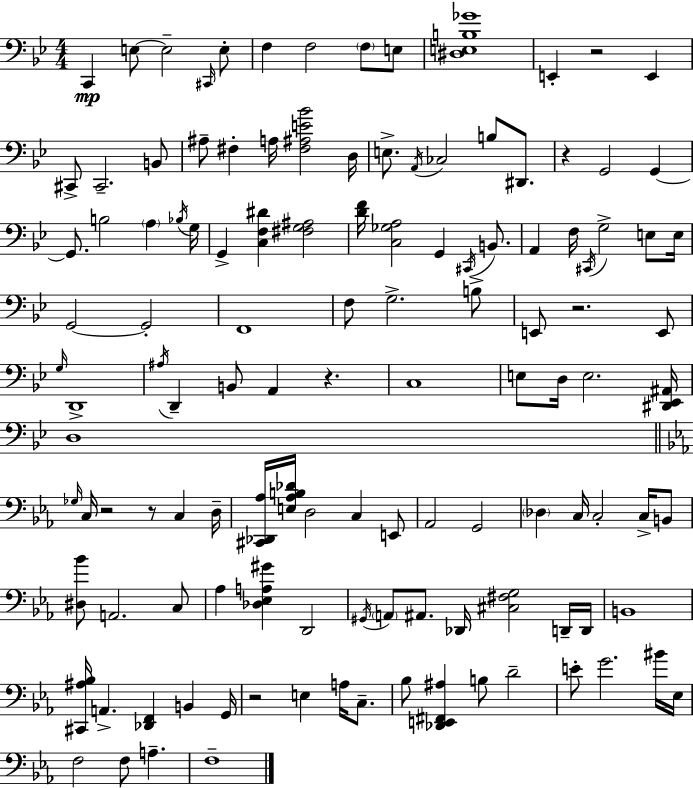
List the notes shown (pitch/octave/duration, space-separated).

C2/q E3/e E3/h {C#2/s} E3/e F3/q F3/h F3/e E3/e [D#3,E3,B3,Gb4]/w E2/q R/h E2/q C#2/e C#2/h. B2/e A#3/e F#3/q A3/s [F#3,A#3,E4,Bb4]/h D3/s E3/e. {A2/s} Cb3/h B3/e D#2/e. R/q G2/h G2/q G2/e. B3/h A3/q {Bb3/s} G3/s G2/q [C3,F3,D#4]/q [F#3,G3,A#3]/h [D4,F4]/s [C3,Gb3,A3]/h G2/q {C#2/s} B2/e. A2/q F3/s {C#2/s} G3/h E3/e E3/s G2/h G2/h F2/w F3/e G3/h. B3/e E2/e R/h. E2/e {G3/s} D2/w {A#3/s} D2/q B2/e A2/q R/q. C3/w E3/e D3/s E3/h. [D#2,Eb2,A#2]/s D3/w {Gb3/s} C3/s R/h R/e C3/q D3/s [C#2,Db2,Ab3]/s [E3,Ab3,B3,Db4]/s D3/h C3/q E2/e Ab2/h G2/h Db3/q C3/s C3/h C3/s B2/e [D#3,Bb4]/e A2/h. C3/e Ab3/q [Db3,Eb3,A3,G#4]/q D2/h {G#2/s} A2/e A#2/e. Db2/s [C#3,F#3,G3]/h D2/s D2/s B2/w [C#2,A#3,Bb3]/s A2/q. [Db2,F2]/q B2/q G2/s R/h E3/q A3/s C3/e. Bb3/e [Db2,E2,F#2,A#3]/q B3/e D4/h E4/e G4/h. B#4/s Eb3/s F3/h F3/e A3/q. F3/w